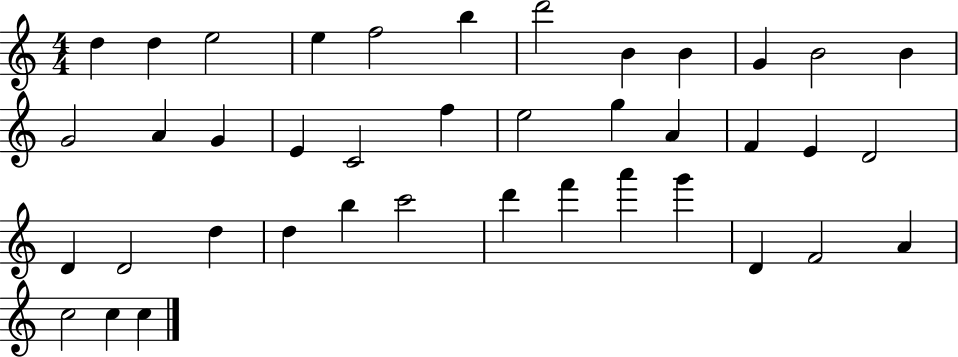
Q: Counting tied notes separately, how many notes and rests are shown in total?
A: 40